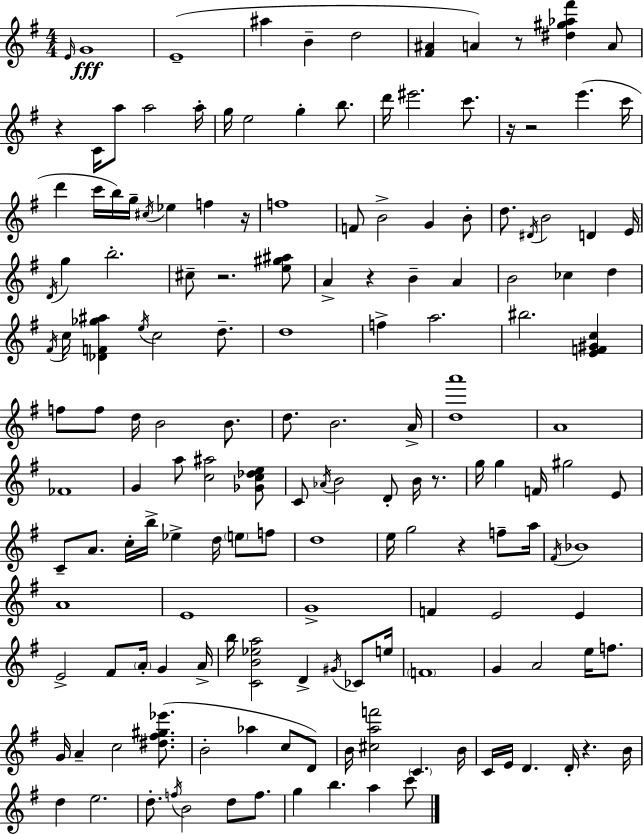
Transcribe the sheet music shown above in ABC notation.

X:1
T:
M:4/4
L:1/8
K:Em
{E/2} !fff!G8 | (!tenuto!E8 | ^a2 !tenuto!B2 d4 | [F^A]2 =A2) z [^d^g_af']2 =A |
z2 C/2 a a4 .a/2 | g/2 e4 .g2 b3/2 | d'/2 ^e'6 c'3/2 | z/2 z4 (e'3 c'/2 |
d'2 c'/2 b/2) !tenuto!g/2 {/^c/2} _e2 =f2 z/2 | =f8 | =F !accent!B4 G2 .B | d3/2 {/^D/2} B4 =D2 E/2 |
{/D/2} g2 .b6 | !tenuto!^c z6 [e^g^a] | !accent!A2 z2 !tenuto!B2 A2 | B4 _c2 d2 |
{/F/2} c/2 [_D=F_g^a]2 {/e/2} c4 !tenuto!=d3/2 | d8 | !accent!=f2 a6 | ^b6 [E=F^Gc]2 |
=f =f d/2 B4 B3/2 | d3/2 B6 !accent!A/2 | [da']8 | A8 |
_F8 | G2 a [c^a]4 [_Gc_de] | C {/_A/2} B4 .D B/2 z3/2 | g/2 g2 =F/2 ^g4 E |
!tenuto!C A3/2 .c/2 !accent!b/2 !accent!_e2 d/2 =e =f | d8 | e/2 g4 z2 !tenuto!=f a/2 | {/F/2} _B8 |
A8 | E8 | !accent!G8 | =F2 E4 E2 |
!accent!E4 F .A/2 G2 !accent!A/2 | b/2 [CB_ea]4 !accent!D2 {/^G/2} _C =e/2 | =F8 | G2 A4 e/2 =f3/2 |
G/2 !tenuto!A2 c4 ([^df^g_e']3/2 | .B4 _a2 c D) | B/2 [^ca=f']4 =C3 B/2 | C/2 E/2 D3 .D/2 z3 B/2 |
d2 e6 | .d3/2 {/=f/2} B4 d =f3/2 | g2 b3 a2 c' |]